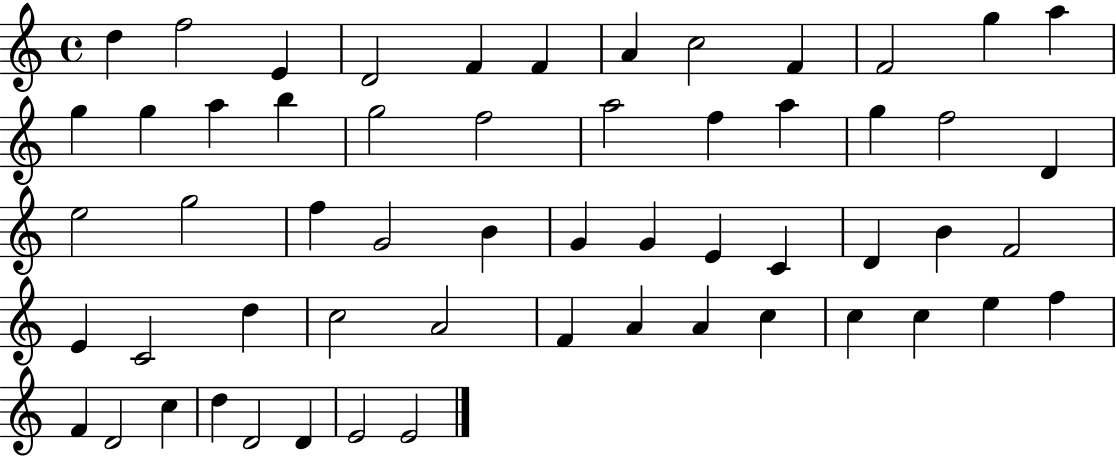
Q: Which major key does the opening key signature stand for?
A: C major